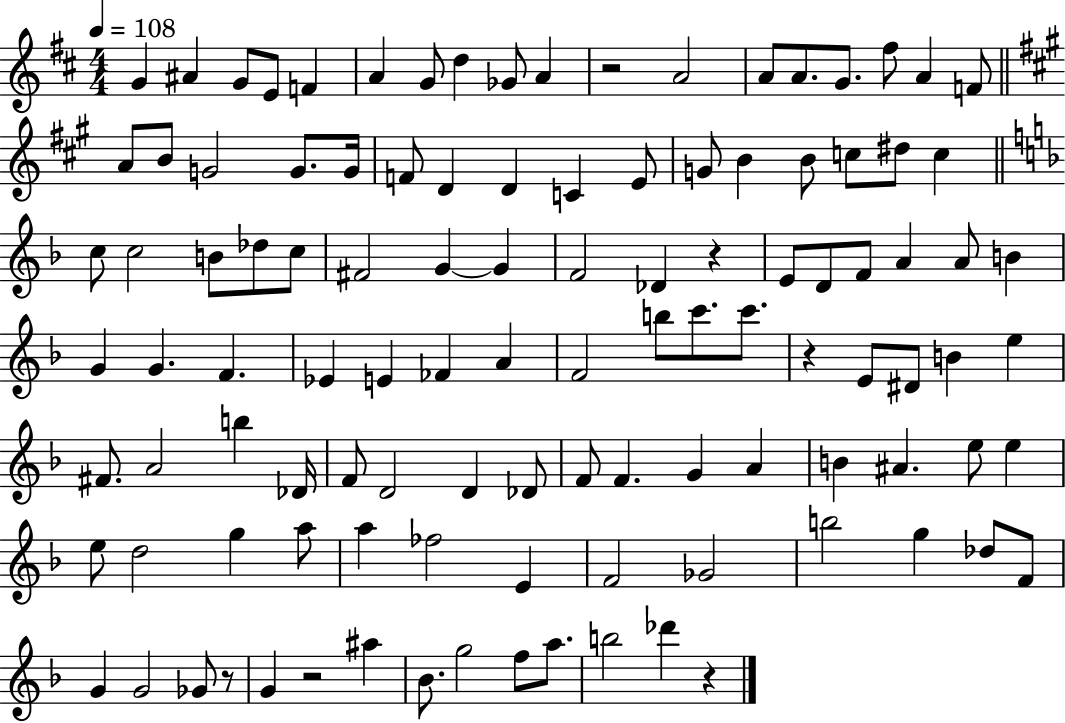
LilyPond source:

{
  \clef treble
  \numericTimeSignature
  \time 4/4
  \key d \major
  \tempo 4 = 108
  g'4 ais'4 g'8 e'8 f'4 | a'4 g'8 d''4 ges'8 a'4 | r2 a'2 | a'8 a'8. g'8. fis''8 a'4 f'8 | \break \bar "||" \break \key a \major a'8 b'8 g'2 g'8. g'16 | f'8 d'4 d'4 c'4 e'8 | g'8 b'4 b'8 c''8 dis''8 c''4 | \bar "||" \break \key d \minor c''8 c''2 b'8 des''8 c''8 | fis'2 g'4~ g'4 | f'2 des'4 r4 | e'8 d'8 f'8 a'4 a'8 b'4 | \break g'4 g'4. f'4. | ees'4 e'4 fes'4 a'4 | f'2 b''8 c'''8. c'''8. | r4 e'8 dis'8 b'4 e''4 | \break fis'8. a'2 b''4 des'16 | f'8 d'2 d'4 des'8 | f'8 f'4. g'4 a'4 | b'4 ais'4. e''8 e''4 | \break e''8 d''2 g''4 a''8 | a''4 fes''2 e'4 | f'2 ges'2 | b''2 g''4 des''8 f'8 | \break g'4 g'2 ges'8 r8 | g'4 r2 ais''4 | bes'8. g''2 f''8 a''8. | b''2 des'''4 r4 | \break \bar "|."
}